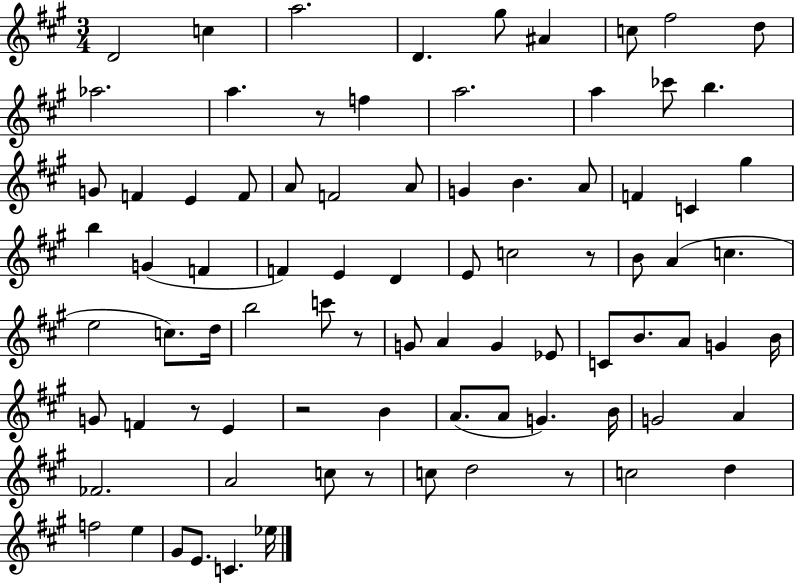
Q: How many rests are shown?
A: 7